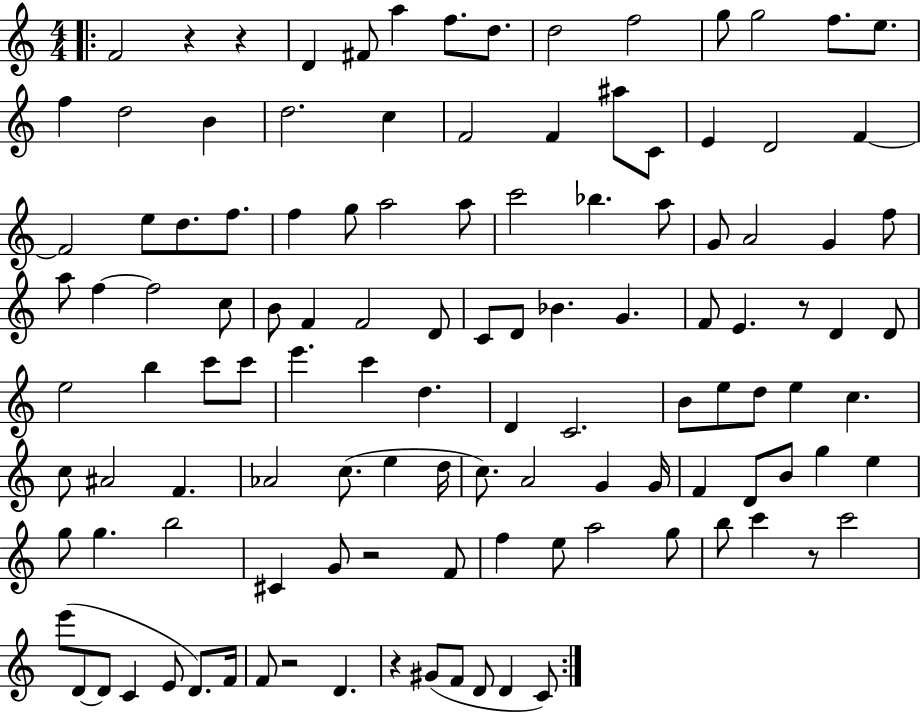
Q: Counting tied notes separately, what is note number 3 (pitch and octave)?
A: F#4